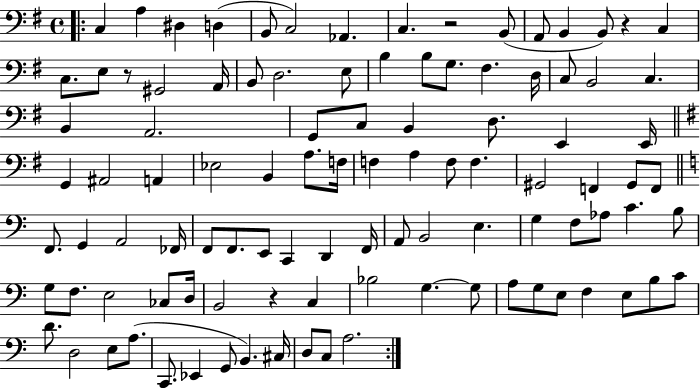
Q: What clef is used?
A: bass